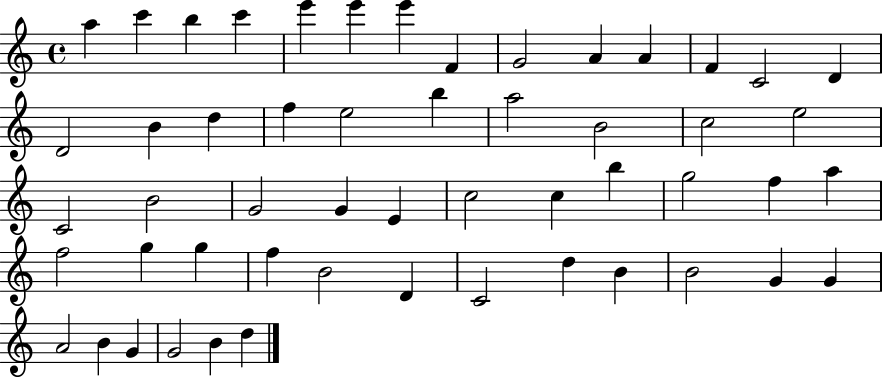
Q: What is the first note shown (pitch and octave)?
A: A5